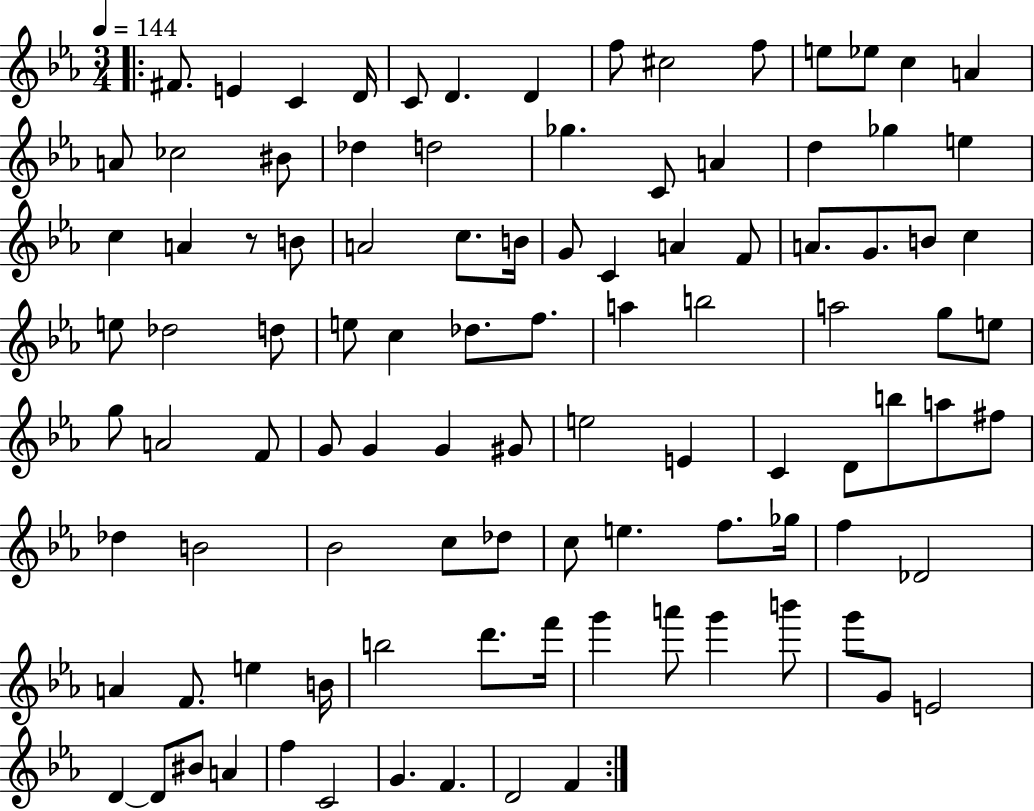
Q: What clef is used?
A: treble